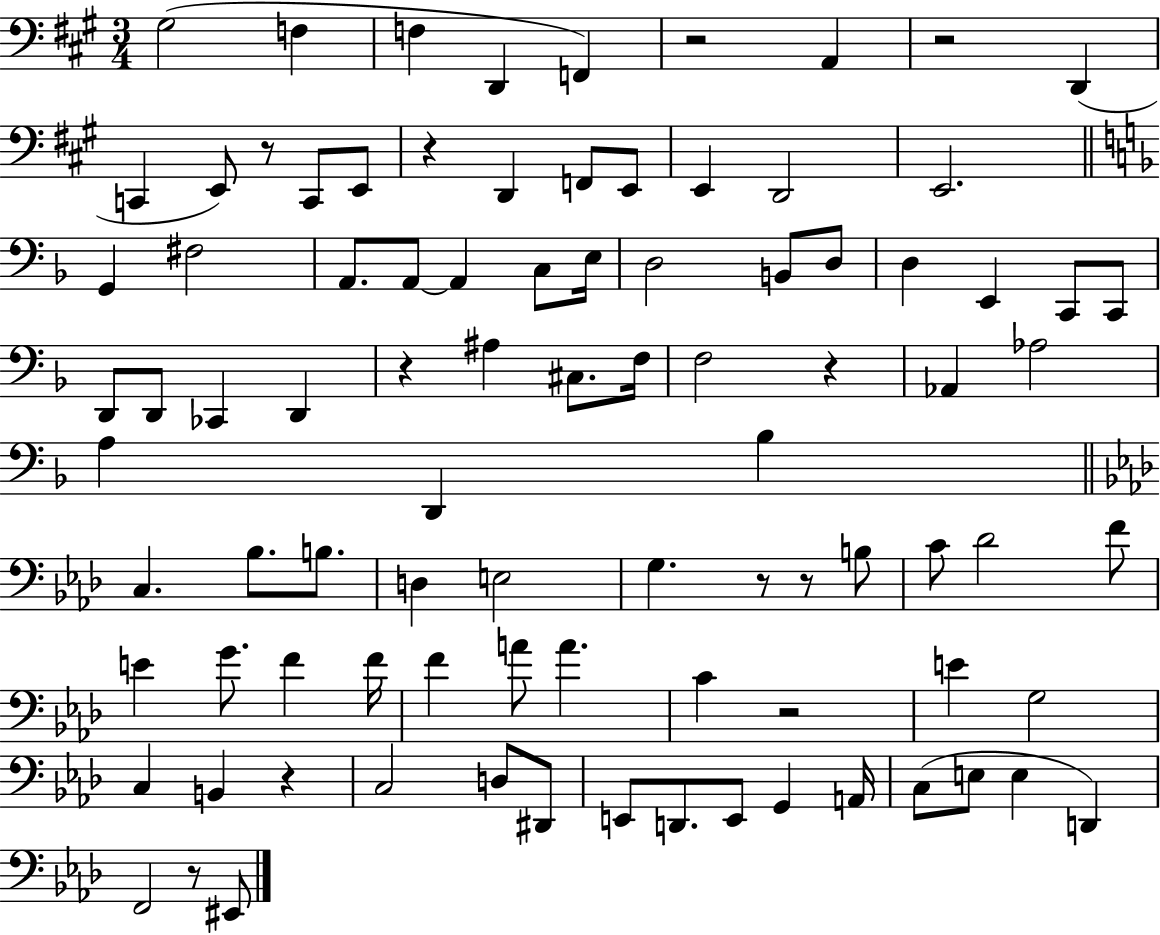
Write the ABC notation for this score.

X:1
T:
M:3/4
L:1/8
K:A clef=bass
(G,4 =F,2 | =F,2 D,,2 =F,,2) | z4 A,,2 | z4 (D,,2 |
=C,,2 E,,) z =C,, E,, | z2 D,,2 =F,, E,, | E,,2 D,,4 | E,,6 ||
K:Dm clef=bass
G,,2 ^F,4 | A,,3/2 A,,- A,,2 C, E,/2 | D,4 =B,, D, | D,2 E,,2 C,, C,, |
D,, D,, _C,,2 D,,2 | z2 ^A,2 ^C,3/2 F,/2 | F,4 z2 | _A,,2 _A,4 |
A,2 D,,2 B,2 ||
K:Fm clef=bass
C,3 B,3/2 =B,3/2 | =D,2 =E,4 | G,3 z z =B, | C D4 F |
=E2 G3/2 F2 F/2 | F2 =A =A3 | C2 z4 | =E2 G,4 |
C,2 =B,,2 z2 | C,4 =D, ^D,, | =E,, =D,,3/2 =E,, G,,2 =A,,/2 | (C, =E, =E,2 =D,,2) |
F,,4 z ^E,, |]